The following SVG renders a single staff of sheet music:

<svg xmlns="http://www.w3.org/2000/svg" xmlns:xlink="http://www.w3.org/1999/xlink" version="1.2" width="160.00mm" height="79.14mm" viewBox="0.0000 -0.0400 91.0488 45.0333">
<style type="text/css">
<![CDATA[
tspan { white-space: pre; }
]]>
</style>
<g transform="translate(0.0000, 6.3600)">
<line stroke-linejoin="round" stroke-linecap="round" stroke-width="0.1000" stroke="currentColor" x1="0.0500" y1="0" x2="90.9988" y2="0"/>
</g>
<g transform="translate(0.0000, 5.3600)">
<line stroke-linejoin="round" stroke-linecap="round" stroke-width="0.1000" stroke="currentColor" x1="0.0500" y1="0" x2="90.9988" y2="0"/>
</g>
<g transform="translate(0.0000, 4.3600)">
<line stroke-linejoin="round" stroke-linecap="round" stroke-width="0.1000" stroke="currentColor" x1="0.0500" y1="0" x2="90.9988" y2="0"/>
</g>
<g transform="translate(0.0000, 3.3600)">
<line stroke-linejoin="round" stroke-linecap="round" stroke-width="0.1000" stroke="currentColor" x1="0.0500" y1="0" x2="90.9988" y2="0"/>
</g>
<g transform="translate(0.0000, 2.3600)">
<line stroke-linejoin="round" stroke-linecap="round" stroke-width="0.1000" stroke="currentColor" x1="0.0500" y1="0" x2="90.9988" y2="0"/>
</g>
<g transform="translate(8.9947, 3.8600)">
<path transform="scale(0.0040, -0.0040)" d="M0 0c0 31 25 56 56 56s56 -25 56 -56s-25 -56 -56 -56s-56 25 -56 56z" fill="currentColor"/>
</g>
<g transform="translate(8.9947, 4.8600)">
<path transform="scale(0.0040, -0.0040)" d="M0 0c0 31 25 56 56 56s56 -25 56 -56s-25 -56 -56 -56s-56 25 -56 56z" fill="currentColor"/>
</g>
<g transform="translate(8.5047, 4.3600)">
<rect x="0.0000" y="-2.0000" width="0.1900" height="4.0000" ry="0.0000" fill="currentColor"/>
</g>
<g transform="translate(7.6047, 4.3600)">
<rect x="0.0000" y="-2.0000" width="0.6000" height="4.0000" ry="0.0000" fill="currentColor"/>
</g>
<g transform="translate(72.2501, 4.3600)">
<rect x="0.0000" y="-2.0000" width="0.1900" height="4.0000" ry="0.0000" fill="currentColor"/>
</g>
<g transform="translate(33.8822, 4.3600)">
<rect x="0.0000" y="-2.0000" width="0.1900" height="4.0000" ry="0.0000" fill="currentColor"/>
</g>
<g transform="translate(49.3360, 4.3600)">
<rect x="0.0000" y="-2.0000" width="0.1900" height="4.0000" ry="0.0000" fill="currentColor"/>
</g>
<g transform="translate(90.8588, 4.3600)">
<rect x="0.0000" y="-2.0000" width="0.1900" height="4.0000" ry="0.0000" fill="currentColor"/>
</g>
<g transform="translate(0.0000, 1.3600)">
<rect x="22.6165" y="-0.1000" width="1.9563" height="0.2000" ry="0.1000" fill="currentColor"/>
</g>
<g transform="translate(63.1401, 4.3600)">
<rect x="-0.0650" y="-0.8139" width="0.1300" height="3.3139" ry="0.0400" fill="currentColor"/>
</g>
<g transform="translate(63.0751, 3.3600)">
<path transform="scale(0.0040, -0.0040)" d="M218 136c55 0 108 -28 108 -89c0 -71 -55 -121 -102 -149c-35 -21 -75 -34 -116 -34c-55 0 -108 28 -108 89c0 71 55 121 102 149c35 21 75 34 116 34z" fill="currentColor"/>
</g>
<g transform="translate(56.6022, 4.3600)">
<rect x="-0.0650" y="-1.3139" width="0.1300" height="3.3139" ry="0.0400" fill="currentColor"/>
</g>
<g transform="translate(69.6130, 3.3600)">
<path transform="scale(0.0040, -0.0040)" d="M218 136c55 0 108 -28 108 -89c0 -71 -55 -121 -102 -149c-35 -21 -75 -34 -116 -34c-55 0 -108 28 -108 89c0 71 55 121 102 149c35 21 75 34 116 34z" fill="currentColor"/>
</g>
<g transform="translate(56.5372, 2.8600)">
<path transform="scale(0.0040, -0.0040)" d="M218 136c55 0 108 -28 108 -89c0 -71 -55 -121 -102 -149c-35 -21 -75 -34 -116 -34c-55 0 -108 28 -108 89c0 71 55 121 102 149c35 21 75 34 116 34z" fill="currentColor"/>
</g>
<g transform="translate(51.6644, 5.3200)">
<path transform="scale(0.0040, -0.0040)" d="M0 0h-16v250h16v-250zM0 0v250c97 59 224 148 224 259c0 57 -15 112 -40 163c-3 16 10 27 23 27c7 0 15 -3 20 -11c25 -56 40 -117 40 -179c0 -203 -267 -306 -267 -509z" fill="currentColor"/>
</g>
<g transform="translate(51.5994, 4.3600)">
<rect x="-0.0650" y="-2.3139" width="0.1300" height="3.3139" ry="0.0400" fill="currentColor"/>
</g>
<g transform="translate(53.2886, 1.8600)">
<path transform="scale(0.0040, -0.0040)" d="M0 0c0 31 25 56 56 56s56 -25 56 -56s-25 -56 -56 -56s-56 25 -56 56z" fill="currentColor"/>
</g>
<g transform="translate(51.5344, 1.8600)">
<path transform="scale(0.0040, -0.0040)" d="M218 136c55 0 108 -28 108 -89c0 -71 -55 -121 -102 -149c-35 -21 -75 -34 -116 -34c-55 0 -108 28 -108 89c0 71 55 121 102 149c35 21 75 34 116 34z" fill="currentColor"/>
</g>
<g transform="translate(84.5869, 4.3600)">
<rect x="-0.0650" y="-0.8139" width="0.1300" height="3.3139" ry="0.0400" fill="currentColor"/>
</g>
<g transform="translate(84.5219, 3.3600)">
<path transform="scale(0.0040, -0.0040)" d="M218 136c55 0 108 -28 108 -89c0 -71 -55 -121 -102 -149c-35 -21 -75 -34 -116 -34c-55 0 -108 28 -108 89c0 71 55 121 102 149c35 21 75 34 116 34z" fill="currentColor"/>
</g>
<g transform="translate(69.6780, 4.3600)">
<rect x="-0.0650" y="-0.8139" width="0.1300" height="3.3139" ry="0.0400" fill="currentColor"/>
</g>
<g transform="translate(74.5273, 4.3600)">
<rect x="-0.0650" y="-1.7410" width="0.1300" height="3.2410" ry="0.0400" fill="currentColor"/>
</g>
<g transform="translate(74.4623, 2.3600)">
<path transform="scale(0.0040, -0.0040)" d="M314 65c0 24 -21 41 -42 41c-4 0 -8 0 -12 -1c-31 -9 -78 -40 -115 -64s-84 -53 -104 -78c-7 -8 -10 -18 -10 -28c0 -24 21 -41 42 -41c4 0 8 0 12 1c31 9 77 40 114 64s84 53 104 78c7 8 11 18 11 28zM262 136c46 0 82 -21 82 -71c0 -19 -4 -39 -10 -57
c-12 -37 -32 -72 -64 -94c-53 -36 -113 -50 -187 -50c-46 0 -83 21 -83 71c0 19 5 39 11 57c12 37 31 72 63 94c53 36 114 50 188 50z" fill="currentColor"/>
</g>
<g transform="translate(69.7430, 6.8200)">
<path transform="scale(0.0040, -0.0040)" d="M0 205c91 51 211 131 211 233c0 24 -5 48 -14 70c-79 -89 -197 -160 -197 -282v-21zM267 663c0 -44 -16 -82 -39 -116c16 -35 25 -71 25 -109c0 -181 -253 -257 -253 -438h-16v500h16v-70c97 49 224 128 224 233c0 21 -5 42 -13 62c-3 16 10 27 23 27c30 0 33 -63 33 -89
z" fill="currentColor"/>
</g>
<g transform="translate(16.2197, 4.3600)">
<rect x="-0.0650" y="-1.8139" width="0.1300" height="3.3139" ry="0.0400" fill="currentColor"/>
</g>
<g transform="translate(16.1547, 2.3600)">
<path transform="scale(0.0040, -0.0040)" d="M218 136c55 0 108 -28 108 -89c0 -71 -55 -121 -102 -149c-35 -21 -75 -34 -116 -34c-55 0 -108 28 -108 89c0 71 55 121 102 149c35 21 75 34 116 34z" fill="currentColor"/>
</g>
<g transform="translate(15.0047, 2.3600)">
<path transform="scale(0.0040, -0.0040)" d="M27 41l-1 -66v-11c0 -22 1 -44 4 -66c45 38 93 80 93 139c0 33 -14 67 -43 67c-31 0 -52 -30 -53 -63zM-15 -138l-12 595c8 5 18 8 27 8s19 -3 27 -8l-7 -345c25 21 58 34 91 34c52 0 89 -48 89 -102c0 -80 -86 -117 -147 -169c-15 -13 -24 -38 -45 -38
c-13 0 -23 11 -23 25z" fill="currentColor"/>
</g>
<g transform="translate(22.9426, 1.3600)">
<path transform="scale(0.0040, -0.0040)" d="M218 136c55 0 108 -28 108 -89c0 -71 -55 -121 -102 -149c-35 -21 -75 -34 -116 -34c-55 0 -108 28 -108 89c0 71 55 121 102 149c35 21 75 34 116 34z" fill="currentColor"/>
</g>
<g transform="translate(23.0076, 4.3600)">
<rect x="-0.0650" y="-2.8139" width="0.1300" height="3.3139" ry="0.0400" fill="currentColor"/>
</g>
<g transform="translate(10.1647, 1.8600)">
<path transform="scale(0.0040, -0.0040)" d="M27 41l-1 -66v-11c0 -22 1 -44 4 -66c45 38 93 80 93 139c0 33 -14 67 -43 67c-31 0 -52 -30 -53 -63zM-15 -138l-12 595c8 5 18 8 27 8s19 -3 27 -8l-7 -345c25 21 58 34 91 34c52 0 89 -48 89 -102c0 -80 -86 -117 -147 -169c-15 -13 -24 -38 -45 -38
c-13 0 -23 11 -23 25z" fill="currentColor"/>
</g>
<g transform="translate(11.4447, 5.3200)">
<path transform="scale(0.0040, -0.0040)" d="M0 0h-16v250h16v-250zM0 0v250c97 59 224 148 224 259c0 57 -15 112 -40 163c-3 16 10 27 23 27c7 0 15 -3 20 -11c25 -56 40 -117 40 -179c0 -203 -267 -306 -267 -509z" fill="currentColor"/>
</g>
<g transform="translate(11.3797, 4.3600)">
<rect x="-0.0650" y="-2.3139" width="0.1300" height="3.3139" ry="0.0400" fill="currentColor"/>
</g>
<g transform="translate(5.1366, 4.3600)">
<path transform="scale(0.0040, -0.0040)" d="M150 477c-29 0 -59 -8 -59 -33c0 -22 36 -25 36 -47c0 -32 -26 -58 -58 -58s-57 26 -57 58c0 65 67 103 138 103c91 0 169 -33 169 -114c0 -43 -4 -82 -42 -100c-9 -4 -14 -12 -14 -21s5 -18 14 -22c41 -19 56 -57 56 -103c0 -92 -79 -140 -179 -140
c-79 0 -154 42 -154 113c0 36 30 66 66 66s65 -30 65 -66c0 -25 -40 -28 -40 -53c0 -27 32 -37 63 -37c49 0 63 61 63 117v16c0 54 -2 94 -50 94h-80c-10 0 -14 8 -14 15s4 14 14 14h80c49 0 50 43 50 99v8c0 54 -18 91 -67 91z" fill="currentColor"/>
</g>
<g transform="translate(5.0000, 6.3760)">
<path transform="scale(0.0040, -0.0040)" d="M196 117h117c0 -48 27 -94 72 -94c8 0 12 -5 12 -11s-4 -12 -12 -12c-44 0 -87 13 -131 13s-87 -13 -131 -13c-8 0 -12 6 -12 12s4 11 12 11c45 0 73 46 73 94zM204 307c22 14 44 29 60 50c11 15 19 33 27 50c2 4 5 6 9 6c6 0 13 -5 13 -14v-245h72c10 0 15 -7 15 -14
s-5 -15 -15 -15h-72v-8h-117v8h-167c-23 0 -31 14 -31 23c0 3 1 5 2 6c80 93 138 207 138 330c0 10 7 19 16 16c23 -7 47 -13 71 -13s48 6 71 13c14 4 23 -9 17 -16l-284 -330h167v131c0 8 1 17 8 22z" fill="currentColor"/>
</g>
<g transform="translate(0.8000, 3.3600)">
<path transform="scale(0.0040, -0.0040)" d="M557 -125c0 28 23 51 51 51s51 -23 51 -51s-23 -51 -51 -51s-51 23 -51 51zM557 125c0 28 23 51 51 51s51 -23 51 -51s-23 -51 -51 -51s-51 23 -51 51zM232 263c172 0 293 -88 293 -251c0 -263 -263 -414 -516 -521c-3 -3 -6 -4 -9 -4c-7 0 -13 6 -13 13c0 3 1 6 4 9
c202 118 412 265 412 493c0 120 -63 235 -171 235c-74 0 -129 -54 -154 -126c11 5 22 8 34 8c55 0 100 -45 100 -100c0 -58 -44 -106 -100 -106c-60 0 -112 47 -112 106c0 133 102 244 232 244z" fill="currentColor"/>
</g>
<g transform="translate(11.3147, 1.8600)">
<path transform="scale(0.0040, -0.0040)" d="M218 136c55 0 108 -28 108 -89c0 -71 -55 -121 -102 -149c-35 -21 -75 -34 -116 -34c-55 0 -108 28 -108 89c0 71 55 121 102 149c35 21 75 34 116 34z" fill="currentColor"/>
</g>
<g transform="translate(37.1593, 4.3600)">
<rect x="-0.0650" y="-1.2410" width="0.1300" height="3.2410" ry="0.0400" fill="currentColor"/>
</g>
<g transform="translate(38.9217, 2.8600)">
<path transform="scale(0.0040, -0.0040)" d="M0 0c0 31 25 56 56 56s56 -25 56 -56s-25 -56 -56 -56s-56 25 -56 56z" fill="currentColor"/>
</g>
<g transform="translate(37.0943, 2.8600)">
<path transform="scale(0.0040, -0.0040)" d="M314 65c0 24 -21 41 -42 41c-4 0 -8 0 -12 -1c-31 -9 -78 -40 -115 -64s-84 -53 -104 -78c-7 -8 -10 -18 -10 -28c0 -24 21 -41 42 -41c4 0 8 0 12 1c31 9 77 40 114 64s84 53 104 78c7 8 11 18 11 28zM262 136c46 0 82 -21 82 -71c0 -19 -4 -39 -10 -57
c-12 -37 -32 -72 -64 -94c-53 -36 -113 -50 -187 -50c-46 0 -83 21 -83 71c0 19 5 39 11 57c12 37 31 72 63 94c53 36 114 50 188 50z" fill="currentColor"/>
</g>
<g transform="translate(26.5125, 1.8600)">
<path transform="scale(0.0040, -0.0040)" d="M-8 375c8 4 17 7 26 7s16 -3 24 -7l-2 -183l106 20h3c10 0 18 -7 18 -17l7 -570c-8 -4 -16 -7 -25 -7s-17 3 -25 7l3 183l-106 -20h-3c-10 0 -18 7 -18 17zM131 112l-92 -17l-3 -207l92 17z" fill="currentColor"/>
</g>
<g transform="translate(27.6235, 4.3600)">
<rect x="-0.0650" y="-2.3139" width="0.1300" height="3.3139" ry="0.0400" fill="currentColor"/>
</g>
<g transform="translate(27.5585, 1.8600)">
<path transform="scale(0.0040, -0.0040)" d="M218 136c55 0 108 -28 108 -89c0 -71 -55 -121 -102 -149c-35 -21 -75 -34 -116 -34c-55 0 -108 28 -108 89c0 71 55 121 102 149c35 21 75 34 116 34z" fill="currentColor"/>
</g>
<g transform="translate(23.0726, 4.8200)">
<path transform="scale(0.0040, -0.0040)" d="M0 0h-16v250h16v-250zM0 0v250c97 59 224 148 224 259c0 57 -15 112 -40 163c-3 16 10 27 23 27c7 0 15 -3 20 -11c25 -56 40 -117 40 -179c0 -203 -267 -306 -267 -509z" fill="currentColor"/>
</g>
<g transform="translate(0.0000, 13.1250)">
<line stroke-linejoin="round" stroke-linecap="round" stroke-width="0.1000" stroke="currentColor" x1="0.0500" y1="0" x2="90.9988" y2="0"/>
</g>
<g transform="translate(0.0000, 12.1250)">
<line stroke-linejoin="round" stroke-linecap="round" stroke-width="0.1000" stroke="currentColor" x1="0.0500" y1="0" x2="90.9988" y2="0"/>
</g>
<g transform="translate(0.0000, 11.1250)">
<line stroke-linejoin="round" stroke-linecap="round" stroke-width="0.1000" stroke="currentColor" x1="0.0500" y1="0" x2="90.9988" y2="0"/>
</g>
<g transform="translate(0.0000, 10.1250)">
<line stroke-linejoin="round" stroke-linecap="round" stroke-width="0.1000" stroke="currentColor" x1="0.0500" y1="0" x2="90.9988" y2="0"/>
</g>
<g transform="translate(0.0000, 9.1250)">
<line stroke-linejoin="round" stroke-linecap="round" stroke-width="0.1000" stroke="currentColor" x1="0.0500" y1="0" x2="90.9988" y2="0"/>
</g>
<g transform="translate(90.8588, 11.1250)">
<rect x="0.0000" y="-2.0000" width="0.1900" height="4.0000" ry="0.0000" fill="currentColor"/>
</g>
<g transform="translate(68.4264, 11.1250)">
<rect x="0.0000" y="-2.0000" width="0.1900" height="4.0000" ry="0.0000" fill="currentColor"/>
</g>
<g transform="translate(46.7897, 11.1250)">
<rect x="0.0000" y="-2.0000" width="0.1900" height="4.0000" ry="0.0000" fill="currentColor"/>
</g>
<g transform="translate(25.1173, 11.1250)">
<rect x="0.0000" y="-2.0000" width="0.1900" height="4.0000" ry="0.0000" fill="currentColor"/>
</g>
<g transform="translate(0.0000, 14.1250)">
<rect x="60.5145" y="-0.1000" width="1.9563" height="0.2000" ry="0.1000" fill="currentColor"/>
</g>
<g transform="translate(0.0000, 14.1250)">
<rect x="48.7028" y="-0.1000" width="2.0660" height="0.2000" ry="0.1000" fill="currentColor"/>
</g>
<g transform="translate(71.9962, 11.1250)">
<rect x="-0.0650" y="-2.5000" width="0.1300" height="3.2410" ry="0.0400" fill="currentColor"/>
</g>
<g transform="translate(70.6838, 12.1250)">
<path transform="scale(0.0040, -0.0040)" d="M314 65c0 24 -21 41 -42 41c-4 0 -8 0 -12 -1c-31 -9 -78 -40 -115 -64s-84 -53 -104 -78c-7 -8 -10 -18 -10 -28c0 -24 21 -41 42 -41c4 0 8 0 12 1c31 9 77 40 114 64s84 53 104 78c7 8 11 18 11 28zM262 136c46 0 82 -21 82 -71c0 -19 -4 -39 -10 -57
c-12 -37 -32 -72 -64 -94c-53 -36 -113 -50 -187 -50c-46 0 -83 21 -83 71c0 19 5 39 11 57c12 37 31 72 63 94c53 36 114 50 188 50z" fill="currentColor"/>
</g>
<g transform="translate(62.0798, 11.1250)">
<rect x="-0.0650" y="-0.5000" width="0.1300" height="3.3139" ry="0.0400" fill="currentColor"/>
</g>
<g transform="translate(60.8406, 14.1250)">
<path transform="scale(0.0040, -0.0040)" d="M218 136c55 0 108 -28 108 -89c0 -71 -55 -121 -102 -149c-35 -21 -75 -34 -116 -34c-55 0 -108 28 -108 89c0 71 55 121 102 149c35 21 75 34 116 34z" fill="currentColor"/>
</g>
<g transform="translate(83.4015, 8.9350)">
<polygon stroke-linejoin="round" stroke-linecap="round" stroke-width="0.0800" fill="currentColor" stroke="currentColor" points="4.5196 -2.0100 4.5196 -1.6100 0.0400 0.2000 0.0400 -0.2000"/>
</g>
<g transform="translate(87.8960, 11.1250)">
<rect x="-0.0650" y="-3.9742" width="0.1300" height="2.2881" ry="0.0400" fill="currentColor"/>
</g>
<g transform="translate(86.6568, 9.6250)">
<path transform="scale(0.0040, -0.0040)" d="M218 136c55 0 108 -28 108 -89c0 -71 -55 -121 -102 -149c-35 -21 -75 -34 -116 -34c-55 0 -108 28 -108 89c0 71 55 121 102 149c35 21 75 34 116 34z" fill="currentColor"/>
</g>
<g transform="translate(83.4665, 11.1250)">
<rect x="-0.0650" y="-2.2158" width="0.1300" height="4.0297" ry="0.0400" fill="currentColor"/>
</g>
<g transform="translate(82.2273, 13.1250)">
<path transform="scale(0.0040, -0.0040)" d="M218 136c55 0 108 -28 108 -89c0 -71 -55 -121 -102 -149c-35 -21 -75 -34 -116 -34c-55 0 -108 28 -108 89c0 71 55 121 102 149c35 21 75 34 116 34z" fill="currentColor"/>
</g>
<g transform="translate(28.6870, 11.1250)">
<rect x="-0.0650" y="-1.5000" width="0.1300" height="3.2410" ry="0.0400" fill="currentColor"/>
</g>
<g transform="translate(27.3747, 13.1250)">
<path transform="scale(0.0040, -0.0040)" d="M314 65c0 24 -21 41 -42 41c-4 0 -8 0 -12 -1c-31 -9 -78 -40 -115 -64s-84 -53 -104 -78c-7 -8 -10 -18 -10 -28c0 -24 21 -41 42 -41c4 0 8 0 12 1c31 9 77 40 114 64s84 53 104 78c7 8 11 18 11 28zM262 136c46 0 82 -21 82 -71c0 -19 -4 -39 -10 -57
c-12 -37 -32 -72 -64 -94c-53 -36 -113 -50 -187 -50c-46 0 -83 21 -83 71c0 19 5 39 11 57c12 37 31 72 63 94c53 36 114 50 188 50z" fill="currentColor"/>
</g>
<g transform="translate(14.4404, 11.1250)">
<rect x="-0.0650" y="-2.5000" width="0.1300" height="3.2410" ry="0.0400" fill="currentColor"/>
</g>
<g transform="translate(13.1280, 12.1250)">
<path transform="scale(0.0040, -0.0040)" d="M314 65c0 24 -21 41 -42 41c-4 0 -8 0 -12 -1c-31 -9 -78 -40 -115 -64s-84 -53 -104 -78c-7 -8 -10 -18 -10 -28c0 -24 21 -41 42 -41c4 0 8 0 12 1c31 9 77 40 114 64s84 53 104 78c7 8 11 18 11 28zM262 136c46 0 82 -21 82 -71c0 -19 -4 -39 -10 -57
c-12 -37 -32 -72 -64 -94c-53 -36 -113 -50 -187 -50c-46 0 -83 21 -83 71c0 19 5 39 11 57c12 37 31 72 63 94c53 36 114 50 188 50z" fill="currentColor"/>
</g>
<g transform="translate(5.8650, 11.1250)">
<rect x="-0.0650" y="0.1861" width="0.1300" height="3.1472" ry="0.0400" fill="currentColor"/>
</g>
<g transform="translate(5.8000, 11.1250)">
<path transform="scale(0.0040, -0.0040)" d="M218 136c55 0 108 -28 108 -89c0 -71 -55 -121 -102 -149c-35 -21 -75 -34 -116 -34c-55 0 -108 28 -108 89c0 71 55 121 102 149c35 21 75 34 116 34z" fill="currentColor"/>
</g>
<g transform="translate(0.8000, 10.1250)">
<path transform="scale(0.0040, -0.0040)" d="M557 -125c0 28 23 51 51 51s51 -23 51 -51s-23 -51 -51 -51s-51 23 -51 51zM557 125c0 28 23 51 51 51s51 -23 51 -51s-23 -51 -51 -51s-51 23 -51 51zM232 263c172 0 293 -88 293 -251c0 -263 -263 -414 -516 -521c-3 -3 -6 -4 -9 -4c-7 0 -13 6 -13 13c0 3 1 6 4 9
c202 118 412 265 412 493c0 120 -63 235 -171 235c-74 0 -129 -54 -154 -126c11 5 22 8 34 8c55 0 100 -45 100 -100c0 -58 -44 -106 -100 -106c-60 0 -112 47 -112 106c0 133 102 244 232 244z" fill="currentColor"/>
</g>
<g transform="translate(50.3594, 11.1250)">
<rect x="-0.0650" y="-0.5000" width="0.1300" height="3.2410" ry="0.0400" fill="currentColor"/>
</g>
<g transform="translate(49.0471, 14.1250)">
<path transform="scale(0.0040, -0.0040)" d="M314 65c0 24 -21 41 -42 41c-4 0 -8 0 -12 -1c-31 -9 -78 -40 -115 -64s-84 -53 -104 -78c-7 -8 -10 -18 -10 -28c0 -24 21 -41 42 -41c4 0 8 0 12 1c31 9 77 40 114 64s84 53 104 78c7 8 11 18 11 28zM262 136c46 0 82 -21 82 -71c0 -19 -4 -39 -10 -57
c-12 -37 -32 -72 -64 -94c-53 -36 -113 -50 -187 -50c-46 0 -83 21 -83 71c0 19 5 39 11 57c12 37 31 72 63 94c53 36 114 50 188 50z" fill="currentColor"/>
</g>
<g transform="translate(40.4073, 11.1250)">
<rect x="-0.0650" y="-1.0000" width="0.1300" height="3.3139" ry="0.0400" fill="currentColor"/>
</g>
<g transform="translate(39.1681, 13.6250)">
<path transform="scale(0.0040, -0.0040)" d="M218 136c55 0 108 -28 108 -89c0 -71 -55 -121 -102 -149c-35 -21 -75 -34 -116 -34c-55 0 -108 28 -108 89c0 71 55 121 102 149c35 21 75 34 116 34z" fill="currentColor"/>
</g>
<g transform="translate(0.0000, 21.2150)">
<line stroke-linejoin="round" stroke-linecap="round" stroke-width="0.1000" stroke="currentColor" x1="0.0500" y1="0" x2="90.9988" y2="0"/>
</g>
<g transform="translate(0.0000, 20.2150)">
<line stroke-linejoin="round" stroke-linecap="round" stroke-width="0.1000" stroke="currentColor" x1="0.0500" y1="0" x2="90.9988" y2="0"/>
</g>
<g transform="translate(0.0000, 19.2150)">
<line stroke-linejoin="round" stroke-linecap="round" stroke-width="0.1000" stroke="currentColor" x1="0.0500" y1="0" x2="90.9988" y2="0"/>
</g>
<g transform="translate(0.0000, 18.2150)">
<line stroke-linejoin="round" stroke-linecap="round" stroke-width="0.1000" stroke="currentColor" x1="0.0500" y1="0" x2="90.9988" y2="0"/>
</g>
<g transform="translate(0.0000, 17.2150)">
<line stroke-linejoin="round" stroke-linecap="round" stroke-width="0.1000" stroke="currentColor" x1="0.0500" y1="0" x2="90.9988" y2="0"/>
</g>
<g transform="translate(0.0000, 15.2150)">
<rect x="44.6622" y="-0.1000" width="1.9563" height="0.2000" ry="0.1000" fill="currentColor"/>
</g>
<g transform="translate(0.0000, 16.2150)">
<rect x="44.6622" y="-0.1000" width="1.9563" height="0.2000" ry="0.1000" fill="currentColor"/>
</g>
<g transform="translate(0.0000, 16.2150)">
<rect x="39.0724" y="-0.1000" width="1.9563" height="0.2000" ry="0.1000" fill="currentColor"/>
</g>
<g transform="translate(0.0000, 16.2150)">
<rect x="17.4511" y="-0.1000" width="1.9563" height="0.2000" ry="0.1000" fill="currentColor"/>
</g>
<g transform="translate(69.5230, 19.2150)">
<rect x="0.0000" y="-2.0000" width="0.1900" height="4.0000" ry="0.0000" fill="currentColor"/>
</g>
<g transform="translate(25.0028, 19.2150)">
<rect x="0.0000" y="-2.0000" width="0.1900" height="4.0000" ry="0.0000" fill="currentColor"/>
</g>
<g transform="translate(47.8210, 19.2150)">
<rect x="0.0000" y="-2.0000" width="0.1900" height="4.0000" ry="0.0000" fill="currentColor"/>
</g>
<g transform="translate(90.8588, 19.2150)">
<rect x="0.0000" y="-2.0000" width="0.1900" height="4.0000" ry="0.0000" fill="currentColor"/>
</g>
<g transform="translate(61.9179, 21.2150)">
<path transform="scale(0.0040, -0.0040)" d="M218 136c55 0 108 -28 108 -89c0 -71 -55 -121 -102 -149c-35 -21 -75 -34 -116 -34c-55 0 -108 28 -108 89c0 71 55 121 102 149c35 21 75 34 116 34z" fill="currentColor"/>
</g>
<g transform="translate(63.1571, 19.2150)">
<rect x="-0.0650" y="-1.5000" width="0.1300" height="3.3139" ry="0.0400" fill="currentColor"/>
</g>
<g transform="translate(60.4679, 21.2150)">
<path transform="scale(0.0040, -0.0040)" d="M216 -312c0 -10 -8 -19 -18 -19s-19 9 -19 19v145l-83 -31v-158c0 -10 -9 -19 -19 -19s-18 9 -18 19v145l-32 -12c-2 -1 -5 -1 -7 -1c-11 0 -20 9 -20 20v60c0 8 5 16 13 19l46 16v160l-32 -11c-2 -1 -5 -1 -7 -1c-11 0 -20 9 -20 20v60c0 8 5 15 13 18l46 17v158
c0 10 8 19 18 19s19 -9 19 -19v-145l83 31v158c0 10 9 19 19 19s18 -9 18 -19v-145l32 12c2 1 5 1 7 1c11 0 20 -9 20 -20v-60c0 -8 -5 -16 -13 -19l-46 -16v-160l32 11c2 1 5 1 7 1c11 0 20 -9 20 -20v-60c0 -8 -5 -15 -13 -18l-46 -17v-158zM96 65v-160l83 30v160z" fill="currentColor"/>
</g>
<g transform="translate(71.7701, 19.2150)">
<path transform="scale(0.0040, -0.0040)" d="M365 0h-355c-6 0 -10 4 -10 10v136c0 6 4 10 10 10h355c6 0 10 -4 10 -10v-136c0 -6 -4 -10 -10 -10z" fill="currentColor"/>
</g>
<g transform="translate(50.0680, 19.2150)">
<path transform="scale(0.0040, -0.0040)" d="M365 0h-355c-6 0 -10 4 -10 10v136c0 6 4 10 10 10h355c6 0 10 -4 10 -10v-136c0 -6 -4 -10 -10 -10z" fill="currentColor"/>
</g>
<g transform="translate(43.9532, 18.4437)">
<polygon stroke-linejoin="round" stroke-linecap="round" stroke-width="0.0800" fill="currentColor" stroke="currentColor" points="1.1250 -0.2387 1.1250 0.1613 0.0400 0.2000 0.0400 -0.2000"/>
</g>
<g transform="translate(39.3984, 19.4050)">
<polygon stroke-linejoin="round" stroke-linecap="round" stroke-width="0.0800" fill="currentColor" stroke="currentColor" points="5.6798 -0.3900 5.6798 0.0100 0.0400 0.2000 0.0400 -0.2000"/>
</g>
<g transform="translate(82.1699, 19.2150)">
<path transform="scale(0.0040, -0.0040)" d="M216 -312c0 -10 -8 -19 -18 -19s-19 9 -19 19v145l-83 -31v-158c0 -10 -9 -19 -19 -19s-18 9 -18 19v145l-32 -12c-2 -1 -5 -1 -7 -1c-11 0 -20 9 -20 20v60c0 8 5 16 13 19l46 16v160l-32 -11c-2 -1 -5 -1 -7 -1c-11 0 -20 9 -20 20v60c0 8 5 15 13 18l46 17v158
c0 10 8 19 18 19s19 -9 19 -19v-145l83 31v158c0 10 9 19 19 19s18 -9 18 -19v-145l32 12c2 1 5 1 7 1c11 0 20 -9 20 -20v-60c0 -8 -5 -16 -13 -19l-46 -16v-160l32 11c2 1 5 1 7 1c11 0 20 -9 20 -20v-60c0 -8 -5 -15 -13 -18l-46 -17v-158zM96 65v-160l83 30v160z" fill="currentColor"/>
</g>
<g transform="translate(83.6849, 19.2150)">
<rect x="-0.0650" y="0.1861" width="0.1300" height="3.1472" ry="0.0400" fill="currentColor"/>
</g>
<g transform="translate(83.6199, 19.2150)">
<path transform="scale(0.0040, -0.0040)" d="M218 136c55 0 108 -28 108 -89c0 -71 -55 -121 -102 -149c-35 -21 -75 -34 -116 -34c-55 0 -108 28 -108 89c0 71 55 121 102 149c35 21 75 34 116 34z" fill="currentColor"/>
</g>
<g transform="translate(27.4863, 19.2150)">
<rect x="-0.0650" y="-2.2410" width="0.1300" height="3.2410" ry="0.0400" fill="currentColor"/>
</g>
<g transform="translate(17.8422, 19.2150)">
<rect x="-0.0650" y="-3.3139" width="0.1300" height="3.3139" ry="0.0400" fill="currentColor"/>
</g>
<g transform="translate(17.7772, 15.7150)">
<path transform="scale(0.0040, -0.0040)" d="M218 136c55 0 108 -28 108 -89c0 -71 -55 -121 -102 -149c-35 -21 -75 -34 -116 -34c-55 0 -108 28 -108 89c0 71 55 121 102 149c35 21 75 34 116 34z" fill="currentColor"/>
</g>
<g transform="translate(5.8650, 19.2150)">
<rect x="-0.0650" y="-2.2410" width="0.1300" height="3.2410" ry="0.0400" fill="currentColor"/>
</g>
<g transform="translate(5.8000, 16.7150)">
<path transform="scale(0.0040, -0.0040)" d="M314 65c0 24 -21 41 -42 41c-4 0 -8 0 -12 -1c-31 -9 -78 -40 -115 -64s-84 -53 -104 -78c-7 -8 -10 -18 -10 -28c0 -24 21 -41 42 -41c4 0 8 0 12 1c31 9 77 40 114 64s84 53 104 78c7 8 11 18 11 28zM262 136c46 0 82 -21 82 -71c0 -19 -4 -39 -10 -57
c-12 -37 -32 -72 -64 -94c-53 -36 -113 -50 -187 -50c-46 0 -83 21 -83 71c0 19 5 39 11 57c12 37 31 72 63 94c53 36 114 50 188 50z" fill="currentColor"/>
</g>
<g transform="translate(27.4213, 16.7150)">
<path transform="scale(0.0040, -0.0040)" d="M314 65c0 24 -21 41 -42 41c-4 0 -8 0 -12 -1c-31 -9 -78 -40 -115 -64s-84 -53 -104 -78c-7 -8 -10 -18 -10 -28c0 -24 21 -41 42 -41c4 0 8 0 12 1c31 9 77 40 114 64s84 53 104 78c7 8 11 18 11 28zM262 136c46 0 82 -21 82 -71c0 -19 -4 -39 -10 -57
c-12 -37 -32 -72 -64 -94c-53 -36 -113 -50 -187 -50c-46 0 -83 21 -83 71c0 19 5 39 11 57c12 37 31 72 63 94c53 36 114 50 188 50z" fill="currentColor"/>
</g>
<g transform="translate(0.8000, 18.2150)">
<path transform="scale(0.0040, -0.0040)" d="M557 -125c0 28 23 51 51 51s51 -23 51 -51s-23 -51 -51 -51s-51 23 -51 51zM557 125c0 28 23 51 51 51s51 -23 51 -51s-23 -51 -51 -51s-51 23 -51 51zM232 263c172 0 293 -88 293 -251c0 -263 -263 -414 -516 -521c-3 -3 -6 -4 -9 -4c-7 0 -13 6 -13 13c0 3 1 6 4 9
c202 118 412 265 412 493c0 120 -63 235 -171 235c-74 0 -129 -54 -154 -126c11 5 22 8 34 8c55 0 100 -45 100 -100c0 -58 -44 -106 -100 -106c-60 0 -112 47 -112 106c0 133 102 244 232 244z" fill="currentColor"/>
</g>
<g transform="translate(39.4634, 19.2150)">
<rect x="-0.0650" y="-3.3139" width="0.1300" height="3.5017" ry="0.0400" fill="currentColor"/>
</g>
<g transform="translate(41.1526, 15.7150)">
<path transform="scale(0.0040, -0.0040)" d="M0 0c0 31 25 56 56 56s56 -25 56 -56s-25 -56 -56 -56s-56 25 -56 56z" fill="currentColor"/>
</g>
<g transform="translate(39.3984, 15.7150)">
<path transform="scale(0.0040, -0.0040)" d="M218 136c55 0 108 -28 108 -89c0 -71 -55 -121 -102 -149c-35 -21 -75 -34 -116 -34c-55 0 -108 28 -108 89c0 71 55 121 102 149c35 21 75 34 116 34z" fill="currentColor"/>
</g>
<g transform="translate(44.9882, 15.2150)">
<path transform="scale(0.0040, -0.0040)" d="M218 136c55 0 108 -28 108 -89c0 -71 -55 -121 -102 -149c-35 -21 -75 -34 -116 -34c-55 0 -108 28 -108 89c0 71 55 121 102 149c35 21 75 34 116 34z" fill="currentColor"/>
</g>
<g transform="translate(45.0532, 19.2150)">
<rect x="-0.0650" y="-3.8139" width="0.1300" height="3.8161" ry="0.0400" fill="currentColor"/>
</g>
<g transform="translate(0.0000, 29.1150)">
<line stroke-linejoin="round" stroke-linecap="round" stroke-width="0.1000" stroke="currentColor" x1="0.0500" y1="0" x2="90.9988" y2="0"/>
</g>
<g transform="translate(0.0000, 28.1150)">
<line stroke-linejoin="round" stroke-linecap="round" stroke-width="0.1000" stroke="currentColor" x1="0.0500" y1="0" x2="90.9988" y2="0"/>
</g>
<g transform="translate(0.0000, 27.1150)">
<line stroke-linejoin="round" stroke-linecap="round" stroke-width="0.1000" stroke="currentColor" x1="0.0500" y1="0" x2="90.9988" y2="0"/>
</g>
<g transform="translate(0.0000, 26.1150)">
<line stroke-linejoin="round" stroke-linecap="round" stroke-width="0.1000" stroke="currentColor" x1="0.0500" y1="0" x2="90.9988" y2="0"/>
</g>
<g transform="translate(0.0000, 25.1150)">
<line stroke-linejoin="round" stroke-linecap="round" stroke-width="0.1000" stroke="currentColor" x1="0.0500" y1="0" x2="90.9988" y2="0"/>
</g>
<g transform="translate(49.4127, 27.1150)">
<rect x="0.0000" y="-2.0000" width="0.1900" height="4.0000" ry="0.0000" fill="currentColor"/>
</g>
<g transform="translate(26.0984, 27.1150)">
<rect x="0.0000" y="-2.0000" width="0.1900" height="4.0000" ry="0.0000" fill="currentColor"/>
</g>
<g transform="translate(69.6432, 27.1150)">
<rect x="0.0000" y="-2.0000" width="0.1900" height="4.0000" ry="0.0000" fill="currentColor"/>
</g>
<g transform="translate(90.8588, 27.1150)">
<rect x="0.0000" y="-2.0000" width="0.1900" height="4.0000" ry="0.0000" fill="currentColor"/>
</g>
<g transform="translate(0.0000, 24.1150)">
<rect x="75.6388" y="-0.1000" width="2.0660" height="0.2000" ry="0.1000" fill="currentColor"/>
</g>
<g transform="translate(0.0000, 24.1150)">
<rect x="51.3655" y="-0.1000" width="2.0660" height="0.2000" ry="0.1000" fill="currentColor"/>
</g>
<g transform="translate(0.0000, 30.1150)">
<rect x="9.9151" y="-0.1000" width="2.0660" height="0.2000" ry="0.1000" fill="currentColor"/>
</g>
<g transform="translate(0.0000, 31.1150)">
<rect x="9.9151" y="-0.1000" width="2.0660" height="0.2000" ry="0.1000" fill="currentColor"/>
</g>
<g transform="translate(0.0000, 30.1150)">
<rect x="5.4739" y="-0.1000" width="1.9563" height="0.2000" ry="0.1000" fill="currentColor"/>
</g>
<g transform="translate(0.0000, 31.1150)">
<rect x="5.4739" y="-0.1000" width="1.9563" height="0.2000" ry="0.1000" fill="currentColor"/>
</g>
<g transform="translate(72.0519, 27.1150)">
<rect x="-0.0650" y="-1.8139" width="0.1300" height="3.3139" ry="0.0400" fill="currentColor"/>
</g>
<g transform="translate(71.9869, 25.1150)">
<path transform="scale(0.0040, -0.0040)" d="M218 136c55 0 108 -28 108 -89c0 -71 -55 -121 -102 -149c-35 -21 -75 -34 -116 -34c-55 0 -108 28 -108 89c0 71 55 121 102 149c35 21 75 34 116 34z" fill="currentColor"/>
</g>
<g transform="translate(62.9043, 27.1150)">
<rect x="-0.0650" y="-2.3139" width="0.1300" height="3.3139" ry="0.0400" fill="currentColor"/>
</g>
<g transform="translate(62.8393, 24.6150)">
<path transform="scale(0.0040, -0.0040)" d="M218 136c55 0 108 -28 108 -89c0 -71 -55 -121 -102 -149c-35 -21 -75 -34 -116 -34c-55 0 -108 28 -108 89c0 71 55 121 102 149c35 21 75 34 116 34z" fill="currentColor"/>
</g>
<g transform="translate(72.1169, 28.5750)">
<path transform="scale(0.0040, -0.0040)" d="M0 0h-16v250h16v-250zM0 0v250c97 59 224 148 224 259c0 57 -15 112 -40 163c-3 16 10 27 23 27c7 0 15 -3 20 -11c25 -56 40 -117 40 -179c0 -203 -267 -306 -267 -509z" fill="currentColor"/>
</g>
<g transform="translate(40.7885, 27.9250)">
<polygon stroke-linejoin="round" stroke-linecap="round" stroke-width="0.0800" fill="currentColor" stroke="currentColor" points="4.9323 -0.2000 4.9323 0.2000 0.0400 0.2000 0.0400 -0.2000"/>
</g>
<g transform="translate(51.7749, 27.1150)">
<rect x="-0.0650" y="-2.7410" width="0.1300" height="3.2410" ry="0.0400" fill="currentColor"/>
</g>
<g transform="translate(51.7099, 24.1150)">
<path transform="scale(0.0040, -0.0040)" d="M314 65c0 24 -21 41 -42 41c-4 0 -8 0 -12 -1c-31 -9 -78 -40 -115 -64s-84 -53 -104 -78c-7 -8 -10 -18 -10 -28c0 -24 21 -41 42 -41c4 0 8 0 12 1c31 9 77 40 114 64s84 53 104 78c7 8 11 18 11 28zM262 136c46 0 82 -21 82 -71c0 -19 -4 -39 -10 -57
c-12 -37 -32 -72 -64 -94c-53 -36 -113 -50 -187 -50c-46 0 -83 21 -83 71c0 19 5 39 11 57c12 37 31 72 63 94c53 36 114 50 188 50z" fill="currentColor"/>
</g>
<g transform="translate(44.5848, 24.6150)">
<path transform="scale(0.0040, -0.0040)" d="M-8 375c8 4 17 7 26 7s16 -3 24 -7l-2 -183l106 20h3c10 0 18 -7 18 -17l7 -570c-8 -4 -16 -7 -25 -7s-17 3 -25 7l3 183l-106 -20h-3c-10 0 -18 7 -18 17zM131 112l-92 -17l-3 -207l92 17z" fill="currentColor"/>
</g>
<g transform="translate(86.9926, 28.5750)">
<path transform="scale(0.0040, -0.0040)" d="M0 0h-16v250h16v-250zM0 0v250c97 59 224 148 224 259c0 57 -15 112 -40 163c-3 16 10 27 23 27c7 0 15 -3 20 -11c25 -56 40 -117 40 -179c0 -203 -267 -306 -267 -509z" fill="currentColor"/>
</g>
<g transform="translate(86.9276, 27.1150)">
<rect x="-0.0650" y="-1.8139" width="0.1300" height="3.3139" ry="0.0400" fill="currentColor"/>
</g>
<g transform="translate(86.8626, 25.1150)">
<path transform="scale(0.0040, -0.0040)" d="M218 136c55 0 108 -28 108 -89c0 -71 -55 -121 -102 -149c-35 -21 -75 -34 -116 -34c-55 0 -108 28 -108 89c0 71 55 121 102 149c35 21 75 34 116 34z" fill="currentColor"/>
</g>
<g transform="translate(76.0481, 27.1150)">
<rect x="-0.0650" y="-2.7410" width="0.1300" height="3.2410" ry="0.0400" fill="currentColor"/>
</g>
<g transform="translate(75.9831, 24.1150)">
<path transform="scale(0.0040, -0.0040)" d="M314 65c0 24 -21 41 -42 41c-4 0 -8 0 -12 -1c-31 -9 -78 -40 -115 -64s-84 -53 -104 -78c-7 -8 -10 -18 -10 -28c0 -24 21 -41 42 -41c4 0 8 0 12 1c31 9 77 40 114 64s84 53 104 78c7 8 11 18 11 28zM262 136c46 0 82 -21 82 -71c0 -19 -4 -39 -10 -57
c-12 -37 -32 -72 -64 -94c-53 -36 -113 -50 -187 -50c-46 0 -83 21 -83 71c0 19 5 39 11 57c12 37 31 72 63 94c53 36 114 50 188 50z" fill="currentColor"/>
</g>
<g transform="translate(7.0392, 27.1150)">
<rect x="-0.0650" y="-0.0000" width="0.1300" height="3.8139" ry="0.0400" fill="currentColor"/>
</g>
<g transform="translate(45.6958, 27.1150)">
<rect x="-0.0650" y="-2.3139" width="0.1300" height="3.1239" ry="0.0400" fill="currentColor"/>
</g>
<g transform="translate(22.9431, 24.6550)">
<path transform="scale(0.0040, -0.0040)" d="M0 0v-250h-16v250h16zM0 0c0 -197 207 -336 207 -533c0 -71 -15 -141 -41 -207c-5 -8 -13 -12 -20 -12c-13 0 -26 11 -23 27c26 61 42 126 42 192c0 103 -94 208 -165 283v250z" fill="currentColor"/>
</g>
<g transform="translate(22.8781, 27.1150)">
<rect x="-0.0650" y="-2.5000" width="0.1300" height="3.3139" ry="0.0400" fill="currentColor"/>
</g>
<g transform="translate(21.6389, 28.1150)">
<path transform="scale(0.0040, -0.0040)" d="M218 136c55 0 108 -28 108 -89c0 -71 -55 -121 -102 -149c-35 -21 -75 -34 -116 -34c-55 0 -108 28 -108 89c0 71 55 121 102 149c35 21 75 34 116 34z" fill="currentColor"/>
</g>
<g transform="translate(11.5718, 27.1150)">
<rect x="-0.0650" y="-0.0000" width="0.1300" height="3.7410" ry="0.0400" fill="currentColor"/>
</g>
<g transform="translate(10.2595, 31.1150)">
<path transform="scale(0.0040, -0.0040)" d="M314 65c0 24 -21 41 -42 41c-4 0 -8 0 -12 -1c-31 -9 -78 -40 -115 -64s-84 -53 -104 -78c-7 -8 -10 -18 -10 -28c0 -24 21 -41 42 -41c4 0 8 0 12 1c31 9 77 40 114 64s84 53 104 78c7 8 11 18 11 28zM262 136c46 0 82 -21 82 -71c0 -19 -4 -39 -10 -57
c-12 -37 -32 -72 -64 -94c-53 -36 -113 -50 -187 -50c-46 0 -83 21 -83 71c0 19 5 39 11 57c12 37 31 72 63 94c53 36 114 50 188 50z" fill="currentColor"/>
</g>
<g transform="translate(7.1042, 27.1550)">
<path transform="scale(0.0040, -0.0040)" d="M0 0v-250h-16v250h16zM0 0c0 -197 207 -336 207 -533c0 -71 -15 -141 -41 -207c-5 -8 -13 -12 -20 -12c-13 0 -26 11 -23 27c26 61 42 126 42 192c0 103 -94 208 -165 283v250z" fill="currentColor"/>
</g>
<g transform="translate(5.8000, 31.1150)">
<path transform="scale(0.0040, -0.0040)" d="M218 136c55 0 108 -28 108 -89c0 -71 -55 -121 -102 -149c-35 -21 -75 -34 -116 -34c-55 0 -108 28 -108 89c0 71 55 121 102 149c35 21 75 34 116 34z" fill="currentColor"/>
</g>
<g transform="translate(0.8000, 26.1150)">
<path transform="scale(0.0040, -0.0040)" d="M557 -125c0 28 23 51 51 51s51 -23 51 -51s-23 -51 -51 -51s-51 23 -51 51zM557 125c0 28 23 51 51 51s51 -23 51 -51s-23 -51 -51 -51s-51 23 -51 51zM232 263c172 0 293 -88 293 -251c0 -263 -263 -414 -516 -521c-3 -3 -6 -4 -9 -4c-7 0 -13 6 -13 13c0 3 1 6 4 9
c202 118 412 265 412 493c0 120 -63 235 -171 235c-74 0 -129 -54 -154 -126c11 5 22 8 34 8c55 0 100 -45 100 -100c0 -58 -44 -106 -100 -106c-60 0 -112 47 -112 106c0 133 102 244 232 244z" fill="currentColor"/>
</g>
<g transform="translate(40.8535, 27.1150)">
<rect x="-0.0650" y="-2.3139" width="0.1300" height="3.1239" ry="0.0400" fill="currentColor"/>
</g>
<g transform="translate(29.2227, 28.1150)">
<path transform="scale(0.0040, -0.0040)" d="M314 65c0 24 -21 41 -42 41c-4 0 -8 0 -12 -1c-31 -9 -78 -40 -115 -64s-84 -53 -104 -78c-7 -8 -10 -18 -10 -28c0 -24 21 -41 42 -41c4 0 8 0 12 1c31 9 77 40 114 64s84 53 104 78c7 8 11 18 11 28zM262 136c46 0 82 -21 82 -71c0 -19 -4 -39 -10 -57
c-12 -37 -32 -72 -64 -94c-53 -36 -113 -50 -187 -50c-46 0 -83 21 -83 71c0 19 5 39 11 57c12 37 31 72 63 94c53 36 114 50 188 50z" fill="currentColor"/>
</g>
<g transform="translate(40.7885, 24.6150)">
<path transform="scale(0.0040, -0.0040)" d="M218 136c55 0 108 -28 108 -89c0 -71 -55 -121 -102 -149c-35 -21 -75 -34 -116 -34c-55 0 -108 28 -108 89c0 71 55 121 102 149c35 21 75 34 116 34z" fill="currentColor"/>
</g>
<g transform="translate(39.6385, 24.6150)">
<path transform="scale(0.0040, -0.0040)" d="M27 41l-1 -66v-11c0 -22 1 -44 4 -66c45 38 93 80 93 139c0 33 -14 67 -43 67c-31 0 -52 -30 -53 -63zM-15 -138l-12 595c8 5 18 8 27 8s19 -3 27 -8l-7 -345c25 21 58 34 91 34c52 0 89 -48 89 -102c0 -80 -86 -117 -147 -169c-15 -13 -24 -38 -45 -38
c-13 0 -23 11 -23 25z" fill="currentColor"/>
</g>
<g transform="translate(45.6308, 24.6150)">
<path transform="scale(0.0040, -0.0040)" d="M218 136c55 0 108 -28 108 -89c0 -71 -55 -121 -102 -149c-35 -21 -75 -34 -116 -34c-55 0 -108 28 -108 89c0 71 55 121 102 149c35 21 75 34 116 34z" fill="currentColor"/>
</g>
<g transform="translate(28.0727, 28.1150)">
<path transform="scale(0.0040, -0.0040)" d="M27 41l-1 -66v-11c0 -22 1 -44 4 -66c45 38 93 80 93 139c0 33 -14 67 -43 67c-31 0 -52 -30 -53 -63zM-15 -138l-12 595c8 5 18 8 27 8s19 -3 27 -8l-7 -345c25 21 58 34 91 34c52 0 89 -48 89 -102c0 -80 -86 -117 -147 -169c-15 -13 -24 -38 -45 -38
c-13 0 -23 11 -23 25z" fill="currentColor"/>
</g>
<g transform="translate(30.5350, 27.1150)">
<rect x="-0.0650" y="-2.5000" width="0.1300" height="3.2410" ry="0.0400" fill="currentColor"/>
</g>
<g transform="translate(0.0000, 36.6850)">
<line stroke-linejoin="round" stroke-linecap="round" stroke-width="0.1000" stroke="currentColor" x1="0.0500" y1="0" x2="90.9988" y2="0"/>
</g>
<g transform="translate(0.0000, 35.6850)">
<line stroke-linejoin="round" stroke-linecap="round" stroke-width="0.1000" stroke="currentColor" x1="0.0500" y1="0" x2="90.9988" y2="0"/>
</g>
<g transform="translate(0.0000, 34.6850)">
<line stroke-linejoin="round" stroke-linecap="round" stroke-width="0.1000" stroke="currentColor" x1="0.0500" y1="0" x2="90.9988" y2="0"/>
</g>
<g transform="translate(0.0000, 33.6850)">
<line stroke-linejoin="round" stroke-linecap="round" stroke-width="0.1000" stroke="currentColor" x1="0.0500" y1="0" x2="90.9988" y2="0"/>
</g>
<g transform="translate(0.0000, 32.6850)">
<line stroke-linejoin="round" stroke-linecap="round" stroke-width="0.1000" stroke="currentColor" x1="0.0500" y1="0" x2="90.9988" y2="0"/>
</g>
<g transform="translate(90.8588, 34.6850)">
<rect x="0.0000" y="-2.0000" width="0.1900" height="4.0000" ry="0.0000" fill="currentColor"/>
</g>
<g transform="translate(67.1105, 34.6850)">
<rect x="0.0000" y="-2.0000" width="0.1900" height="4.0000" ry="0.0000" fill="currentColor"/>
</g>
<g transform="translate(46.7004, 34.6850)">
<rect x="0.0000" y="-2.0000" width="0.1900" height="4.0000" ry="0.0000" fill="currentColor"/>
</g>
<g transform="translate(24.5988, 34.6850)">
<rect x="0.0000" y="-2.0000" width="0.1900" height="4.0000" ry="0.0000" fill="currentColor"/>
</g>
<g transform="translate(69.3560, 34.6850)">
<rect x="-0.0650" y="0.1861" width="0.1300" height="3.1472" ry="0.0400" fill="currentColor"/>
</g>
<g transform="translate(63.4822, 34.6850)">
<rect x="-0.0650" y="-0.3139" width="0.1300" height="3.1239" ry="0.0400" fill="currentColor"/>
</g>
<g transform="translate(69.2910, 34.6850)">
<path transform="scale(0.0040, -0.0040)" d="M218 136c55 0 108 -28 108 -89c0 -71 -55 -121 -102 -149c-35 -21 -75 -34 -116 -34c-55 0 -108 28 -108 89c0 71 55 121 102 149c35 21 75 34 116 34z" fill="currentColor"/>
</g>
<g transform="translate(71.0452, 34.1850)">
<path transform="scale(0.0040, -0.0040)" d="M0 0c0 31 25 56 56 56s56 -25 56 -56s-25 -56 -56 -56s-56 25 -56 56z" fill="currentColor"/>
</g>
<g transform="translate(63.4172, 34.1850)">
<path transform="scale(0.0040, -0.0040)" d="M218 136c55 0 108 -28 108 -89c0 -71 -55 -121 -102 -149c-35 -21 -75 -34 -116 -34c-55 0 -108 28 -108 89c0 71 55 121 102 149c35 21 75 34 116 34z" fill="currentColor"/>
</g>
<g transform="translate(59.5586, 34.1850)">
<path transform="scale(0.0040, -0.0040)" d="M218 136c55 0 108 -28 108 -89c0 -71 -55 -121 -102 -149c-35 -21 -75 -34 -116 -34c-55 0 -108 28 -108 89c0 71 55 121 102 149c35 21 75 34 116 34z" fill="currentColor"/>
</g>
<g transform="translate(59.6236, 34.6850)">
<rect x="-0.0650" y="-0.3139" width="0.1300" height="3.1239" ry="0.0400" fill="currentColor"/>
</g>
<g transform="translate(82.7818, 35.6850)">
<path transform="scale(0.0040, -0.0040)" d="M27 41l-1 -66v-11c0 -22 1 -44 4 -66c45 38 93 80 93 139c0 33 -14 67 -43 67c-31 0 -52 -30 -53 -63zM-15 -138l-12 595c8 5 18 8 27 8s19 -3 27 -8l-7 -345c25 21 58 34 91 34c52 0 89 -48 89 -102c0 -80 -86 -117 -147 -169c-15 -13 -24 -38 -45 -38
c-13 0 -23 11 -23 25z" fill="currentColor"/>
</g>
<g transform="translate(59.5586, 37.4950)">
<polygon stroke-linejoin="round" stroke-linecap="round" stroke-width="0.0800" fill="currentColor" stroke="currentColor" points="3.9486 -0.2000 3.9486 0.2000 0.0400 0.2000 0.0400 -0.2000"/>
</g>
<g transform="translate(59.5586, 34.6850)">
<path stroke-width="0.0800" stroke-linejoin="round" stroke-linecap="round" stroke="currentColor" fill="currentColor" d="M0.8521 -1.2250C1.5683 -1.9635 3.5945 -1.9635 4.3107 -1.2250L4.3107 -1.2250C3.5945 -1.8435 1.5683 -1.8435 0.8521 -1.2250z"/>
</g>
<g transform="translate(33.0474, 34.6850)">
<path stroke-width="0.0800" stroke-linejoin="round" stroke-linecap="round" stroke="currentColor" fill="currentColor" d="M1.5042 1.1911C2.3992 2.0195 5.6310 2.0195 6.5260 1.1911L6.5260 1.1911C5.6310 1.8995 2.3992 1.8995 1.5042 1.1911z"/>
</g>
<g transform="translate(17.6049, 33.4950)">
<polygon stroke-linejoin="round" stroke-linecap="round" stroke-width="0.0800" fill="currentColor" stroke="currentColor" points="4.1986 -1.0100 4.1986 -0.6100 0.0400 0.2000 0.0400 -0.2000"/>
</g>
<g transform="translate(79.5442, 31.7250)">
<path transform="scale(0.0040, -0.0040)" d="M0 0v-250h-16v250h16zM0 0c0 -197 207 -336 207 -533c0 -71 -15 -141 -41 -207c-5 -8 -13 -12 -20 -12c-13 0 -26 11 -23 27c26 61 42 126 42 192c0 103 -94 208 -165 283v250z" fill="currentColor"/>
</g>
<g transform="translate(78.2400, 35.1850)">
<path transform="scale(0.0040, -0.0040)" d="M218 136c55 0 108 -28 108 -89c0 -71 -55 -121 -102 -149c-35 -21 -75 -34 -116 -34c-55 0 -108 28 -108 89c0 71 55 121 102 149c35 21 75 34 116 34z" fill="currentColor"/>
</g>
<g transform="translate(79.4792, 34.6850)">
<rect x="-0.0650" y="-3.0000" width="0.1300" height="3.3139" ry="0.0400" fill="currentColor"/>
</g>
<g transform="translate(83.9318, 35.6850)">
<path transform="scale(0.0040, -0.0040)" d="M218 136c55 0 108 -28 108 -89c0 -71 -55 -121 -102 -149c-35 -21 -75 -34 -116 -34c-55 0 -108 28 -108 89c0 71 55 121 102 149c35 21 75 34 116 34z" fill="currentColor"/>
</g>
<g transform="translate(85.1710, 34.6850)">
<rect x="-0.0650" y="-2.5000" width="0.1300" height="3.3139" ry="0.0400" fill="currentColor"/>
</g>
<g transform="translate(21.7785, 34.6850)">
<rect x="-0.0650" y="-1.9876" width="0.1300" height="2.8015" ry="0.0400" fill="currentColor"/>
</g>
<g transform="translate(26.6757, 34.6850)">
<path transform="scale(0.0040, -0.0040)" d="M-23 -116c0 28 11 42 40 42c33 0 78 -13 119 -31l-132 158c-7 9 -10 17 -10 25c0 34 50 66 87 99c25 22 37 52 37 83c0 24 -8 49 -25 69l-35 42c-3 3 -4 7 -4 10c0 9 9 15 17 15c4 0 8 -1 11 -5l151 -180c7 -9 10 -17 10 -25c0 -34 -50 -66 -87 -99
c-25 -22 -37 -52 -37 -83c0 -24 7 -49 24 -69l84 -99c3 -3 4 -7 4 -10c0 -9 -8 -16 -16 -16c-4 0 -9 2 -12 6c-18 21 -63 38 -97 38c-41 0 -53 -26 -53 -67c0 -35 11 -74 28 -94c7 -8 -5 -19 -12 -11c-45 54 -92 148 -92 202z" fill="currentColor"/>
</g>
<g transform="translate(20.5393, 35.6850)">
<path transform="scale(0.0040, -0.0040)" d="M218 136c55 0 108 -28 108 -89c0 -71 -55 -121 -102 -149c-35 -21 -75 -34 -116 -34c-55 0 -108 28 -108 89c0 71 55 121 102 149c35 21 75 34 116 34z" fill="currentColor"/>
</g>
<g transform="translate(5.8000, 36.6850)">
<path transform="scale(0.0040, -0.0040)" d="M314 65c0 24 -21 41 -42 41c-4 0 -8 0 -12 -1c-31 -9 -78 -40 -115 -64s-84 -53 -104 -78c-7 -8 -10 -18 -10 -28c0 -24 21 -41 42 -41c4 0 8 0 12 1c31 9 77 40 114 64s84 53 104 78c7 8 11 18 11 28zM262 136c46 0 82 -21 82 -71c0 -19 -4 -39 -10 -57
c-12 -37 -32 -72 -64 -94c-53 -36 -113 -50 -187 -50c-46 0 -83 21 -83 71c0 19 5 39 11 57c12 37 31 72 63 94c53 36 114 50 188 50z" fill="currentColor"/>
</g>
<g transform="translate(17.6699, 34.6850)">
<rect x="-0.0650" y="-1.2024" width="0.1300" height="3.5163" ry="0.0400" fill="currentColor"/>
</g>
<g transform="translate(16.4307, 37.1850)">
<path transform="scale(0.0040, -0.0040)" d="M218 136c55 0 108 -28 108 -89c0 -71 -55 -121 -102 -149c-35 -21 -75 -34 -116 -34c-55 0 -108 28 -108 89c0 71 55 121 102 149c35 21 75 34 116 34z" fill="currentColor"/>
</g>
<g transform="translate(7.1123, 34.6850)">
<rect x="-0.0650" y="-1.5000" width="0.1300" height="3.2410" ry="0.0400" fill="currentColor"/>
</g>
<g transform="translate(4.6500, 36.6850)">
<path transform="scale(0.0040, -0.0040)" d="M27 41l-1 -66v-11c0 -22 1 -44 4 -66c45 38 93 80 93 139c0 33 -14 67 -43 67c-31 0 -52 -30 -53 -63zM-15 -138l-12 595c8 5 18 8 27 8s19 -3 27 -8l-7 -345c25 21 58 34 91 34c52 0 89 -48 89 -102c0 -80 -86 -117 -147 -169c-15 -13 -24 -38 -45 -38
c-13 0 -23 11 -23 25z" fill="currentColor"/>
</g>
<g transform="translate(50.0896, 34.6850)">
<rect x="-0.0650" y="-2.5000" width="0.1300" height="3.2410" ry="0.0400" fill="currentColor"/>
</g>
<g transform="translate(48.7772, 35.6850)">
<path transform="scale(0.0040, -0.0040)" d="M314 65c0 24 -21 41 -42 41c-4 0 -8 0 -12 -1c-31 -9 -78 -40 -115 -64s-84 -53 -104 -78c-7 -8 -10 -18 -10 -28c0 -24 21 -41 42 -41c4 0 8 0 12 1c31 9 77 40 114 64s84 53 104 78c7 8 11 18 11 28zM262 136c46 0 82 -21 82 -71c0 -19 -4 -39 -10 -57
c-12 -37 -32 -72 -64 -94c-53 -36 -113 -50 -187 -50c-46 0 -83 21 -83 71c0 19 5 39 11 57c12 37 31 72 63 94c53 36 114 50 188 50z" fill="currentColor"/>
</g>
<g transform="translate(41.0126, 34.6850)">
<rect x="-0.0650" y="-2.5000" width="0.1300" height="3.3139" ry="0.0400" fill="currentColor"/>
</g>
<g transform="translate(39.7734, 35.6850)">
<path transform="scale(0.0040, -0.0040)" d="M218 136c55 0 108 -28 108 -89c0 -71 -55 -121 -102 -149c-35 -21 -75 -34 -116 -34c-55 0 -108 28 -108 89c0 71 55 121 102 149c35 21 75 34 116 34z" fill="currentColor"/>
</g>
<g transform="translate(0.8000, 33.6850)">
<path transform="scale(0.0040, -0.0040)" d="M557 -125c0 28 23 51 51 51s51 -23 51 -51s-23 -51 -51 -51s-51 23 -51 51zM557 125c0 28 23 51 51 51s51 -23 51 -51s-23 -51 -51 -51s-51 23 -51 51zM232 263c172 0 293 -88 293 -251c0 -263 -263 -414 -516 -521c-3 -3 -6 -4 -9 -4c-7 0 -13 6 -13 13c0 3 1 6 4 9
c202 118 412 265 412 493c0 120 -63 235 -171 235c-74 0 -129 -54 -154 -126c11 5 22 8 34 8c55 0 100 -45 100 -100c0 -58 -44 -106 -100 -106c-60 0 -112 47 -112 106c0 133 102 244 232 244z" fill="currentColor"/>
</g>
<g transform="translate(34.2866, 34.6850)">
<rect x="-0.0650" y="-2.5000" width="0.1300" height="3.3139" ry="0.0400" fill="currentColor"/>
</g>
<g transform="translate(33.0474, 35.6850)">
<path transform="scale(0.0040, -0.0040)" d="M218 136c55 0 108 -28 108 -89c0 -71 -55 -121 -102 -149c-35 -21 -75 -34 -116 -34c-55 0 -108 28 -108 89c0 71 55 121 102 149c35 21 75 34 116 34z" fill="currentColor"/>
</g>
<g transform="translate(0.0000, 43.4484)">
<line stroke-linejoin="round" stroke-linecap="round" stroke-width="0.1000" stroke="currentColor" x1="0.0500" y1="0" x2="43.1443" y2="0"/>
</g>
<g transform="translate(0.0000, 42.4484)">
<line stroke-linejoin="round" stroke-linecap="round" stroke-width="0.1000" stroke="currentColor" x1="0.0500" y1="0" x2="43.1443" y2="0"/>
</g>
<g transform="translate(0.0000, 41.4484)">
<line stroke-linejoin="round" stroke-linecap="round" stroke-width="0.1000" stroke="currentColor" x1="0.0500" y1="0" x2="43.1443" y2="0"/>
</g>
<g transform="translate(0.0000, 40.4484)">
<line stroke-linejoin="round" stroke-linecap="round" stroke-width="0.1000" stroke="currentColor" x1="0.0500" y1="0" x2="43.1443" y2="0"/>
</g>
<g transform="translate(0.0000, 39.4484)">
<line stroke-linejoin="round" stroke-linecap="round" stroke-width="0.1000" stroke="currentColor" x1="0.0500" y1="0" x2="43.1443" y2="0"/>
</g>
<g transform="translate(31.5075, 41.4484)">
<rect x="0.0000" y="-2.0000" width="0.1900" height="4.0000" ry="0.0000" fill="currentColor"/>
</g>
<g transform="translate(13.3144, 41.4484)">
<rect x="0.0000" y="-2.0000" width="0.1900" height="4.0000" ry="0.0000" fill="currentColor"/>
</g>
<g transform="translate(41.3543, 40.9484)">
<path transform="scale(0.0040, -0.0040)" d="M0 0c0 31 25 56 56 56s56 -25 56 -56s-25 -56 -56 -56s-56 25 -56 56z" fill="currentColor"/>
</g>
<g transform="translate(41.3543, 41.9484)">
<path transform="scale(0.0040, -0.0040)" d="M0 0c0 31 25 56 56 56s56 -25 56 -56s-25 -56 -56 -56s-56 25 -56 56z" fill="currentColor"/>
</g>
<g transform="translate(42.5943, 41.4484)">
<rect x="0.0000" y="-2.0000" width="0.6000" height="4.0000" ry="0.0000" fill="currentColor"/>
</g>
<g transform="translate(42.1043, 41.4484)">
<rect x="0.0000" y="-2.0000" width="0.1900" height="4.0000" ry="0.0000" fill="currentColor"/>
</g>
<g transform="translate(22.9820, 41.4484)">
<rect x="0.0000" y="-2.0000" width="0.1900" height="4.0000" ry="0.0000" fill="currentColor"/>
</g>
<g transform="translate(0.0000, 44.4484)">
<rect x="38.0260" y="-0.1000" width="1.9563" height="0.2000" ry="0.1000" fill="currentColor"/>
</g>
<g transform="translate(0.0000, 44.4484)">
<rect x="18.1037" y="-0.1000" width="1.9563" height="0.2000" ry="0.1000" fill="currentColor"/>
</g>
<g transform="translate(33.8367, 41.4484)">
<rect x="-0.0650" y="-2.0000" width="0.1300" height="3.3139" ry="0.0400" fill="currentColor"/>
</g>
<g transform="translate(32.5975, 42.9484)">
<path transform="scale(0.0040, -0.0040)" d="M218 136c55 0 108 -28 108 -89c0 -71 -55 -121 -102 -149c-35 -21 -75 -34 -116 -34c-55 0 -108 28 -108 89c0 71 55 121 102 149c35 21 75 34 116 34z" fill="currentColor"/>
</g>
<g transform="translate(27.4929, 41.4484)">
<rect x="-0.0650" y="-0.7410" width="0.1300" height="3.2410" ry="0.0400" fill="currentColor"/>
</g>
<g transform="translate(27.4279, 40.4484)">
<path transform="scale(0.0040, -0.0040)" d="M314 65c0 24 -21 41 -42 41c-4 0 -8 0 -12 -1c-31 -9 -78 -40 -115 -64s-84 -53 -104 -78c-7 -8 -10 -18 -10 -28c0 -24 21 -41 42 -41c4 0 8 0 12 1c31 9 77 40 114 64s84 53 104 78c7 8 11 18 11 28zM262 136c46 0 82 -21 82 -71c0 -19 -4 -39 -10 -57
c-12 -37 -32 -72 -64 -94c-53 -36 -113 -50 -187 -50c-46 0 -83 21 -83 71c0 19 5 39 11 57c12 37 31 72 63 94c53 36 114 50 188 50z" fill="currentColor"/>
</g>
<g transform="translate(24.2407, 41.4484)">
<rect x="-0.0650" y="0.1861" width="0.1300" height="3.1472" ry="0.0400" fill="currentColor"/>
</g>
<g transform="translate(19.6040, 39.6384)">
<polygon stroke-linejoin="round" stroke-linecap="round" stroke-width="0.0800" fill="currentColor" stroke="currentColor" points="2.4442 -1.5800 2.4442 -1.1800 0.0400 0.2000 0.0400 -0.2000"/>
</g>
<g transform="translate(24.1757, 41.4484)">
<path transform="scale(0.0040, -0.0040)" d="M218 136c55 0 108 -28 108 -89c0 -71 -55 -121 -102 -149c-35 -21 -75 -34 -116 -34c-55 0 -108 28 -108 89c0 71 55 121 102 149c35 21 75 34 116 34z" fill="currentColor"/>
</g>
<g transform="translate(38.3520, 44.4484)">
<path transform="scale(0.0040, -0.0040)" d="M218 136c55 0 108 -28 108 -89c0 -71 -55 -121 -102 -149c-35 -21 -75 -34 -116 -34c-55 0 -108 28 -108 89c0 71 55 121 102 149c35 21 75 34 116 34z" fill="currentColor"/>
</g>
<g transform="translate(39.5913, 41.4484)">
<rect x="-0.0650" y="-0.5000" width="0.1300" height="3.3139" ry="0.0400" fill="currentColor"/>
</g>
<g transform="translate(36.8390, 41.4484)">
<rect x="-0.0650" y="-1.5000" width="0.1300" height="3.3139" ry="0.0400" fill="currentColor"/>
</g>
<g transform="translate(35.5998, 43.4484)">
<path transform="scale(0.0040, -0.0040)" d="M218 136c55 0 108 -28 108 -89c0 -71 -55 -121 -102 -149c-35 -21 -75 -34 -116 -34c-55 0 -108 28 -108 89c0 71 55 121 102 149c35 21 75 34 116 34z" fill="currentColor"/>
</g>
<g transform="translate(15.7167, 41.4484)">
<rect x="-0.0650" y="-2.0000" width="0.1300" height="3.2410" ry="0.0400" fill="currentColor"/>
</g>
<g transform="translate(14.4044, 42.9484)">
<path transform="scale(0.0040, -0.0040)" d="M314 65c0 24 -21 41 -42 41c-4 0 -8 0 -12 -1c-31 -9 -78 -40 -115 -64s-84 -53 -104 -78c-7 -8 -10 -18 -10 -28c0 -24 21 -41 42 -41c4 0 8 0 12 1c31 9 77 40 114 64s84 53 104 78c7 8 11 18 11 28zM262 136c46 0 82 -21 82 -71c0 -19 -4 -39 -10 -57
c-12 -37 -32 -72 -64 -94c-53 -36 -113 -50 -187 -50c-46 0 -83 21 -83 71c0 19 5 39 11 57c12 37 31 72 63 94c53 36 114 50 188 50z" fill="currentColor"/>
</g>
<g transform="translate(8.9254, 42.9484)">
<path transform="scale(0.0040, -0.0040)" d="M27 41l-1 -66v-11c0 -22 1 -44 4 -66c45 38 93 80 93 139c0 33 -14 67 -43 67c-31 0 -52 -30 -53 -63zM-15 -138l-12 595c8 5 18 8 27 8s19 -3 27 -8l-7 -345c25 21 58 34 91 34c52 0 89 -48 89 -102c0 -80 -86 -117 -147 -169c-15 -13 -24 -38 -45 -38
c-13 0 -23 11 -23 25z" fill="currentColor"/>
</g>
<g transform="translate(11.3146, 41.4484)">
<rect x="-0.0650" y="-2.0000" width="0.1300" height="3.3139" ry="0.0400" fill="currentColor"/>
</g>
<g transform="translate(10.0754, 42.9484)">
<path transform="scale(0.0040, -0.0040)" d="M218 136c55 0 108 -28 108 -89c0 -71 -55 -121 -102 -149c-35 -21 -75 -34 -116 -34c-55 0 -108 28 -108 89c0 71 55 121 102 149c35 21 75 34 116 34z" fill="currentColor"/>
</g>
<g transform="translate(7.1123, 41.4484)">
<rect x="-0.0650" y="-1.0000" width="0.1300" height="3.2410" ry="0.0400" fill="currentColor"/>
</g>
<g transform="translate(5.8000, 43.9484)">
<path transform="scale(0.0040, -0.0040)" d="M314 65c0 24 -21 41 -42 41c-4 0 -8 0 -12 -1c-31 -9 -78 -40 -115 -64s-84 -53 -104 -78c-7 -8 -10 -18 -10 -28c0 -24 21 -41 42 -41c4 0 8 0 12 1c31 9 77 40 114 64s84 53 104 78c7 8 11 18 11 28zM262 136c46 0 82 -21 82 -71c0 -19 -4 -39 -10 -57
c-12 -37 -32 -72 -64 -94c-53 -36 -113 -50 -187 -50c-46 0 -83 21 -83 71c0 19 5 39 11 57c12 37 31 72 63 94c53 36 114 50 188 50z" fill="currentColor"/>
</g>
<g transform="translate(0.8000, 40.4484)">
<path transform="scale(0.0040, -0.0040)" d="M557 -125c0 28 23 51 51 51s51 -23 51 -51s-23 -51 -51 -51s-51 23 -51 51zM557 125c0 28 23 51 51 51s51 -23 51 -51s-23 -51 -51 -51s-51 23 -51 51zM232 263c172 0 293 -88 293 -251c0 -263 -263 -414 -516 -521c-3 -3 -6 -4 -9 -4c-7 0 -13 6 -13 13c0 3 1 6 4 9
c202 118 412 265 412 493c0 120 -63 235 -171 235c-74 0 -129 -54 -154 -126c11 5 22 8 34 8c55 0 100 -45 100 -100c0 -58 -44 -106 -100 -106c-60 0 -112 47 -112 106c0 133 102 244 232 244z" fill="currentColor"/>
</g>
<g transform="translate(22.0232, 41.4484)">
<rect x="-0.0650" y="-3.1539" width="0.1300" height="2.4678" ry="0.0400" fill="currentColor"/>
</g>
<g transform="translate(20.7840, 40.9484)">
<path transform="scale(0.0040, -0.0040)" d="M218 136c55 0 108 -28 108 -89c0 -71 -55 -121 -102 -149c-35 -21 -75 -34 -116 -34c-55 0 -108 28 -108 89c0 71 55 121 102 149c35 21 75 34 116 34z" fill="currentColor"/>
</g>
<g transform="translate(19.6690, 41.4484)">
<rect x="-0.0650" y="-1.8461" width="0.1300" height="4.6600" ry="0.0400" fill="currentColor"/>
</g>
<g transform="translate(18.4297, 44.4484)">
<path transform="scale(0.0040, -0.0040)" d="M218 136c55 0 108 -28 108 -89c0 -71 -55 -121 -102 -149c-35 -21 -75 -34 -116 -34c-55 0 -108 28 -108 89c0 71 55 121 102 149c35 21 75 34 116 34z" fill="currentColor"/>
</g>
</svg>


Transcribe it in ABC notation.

X:1
T:
M:3/4
L:1/8
K:C clef=bass
|: _B, _A,2 C =B,2 | G,6 | B,3/2 G,2 F,2 F,/2 | A,4 F,2 |
D,2 B,,4 | G,,4 F,,2 | E,,4 E,,2 | B,,4 G,, G, |
B,4 D2 | B,4 D3/2 E/2 | z4 ^G,,2 | z4 ^D,2 |
C,, C,,4 B,, | _B,,4 _B, =B, | C4 B,2 | A, C4 A, |
_G,,4 F,, B,, | z2 B,,2- B,,2 | B,,4 E,- E, | D,3 C, _B,,2 |
F,,4 _A,,2 | A,,4 E,, E, | D,2 F,4 | A,,2 G,,2 E,,2 :|